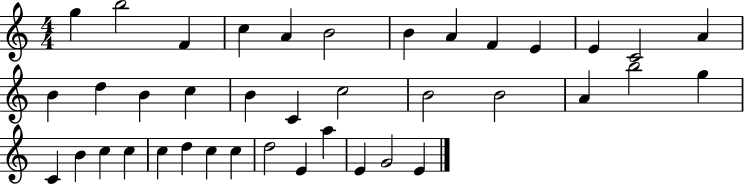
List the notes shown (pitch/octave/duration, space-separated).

G5/q B5/h F4/q C5/q A4/q B4/h B4/q A4/q F4/q E4/q E4/q C4/h A4/q B4/q D5/q B4/q C5/q B4/q C4/q C5/h B4/h B4/h A4/q B5/h G5/q C4/q B4/q C5/q C5/q C5/q D5/q C5/q C5/q D5/h E4/q A5/q E4/q G4/h E4/q